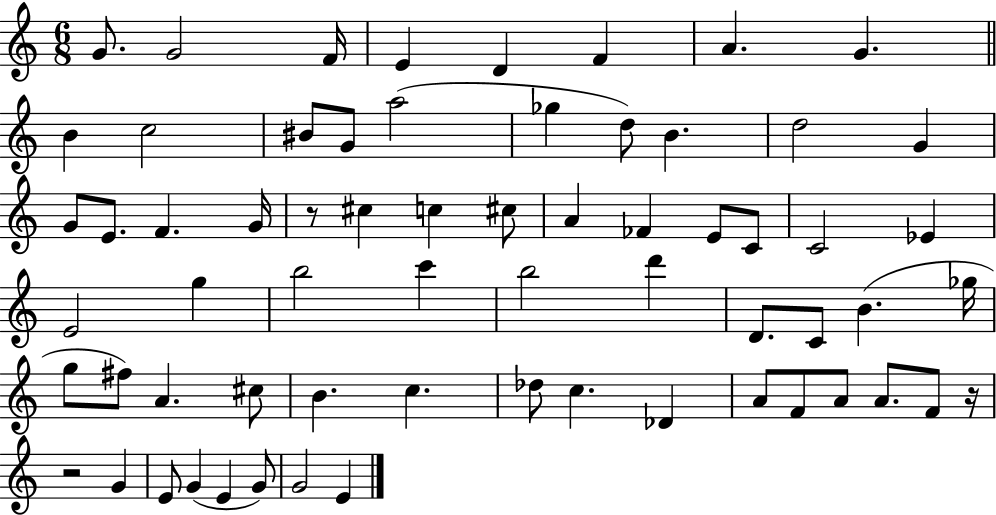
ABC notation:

X:1
T:
M:6/8
L:1/8
K:C
G3/2 G4 F/2 | E2 D2 F2 | A3 G3 ||
K:Am
B2 c4 | ^B G (a4 | _g2 d) B3 | d4 G2 |
G E3/2 F3 G/2 | z ^c2 =c2 ^c | A2 _F2 E C | C4 _E2 |
E4 g2 | b4 c'2 | b4 d'2 | D3/2 C (B3 _g/2 |
g ^f) A3 ^c | B3 c3 | _d c3 _D2 | A F A A3/2 F z/2 |
z4 G2 | E (G2 E2 G) | G4 E2 |]